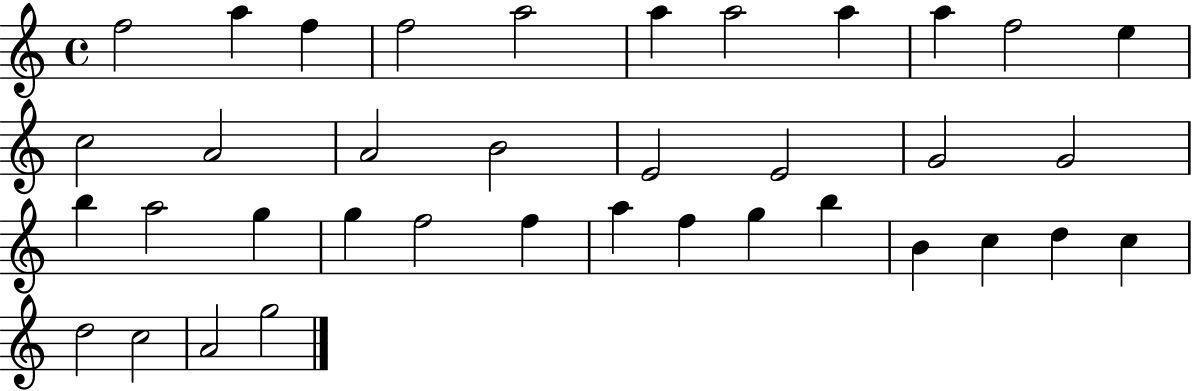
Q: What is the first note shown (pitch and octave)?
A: F5